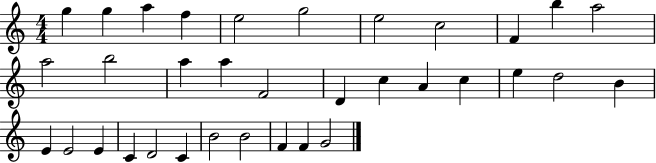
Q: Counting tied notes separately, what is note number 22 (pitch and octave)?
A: D5